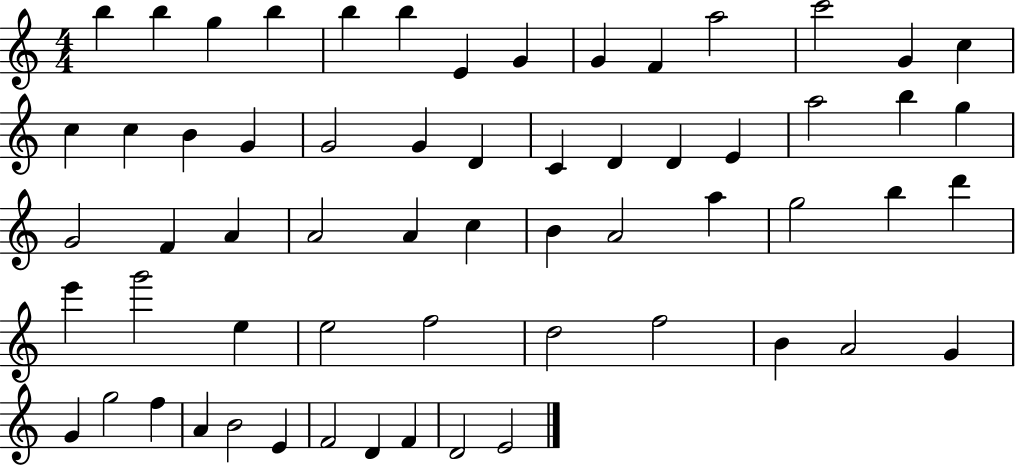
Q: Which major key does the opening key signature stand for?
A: C major